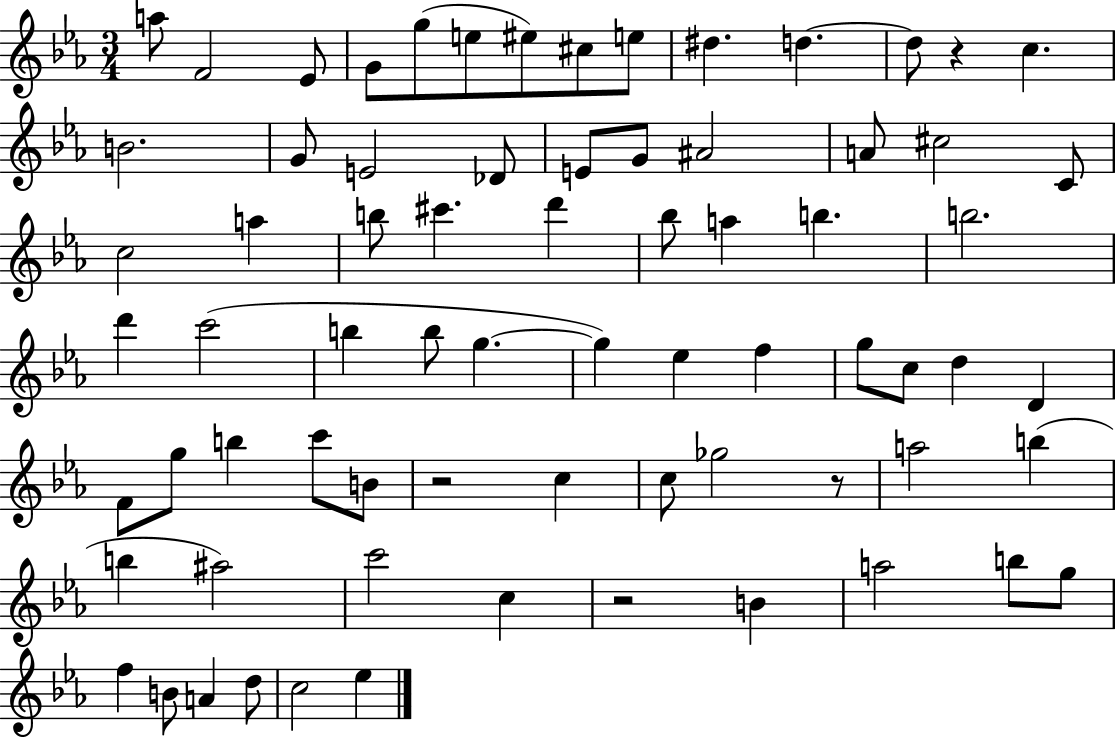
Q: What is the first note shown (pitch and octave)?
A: A5